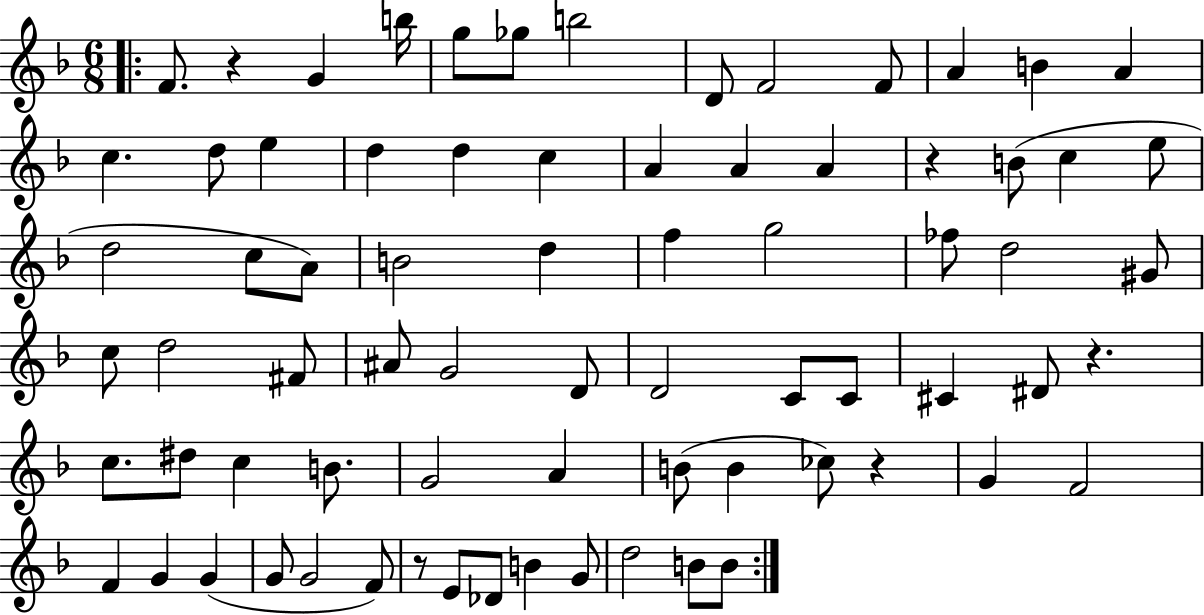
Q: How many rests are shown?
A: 5